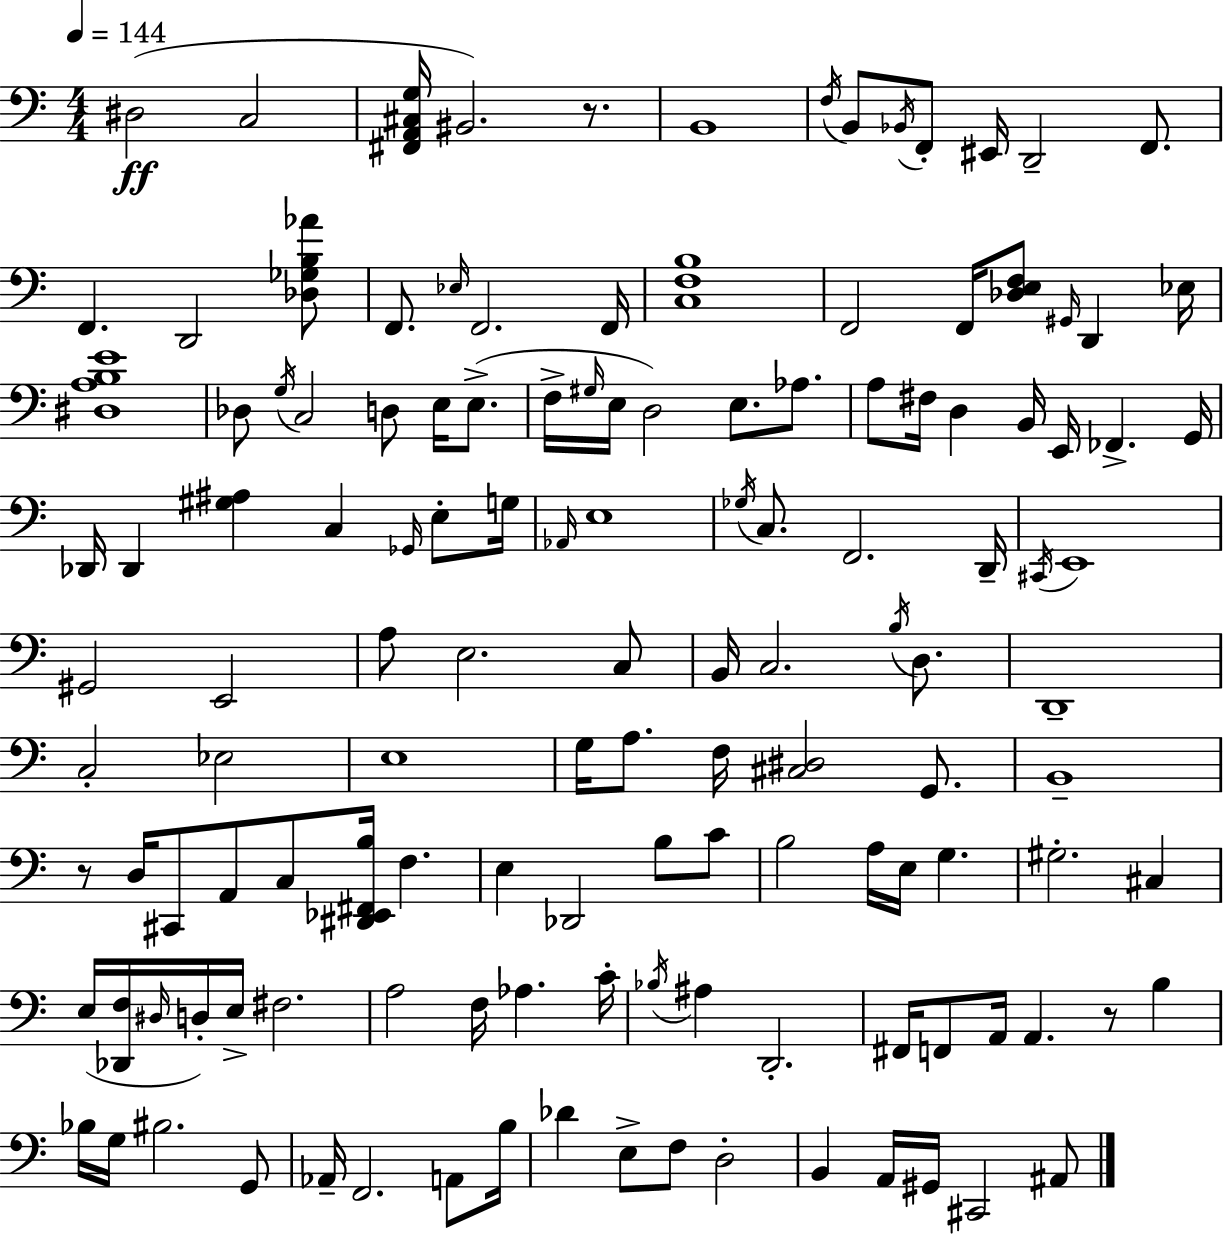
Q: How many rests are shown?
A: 3